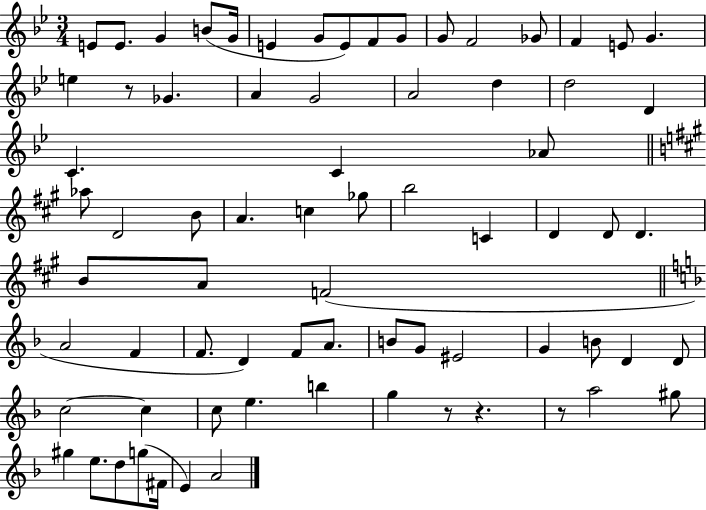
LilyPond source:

{
  \clef treble
  \numericTimeSignature
  \time 3/4
  \key bes \major
  e'8 e'8. g'4 b'8( g'16 | e'4 g'8 e'8) f'8 g'8 | g'8 f'2 ges'8 | f'4 e'8 g'4. | \break e''4 r8 ges'4. | a'4 g'2 | a'2 d''4 | d''2 d'4 | \break c'4. c'4 aes'8 | \bar "||" \break \key a \major aes''8 d'2 b'8 | a'4. c''4 ges''8 | b''2 c'4 | d'4 d'8 d'4. | \break b'8 a'8 f'2( | \bar "||" \break \key f \major a'2 f'4 | f'8. d'4) f'8 a'8. | b'8 g'8 eis'2 | g'4 b'8 d'4 d'8 | \break c''2~ c''4 | c''8 e''4. b''4 | g''4 r8 r4. | r8 a''2 gis''8 | \break gis''4 e''8. d''8 g''8( fis'16 | e'4) a'2 | \bar "|."
}